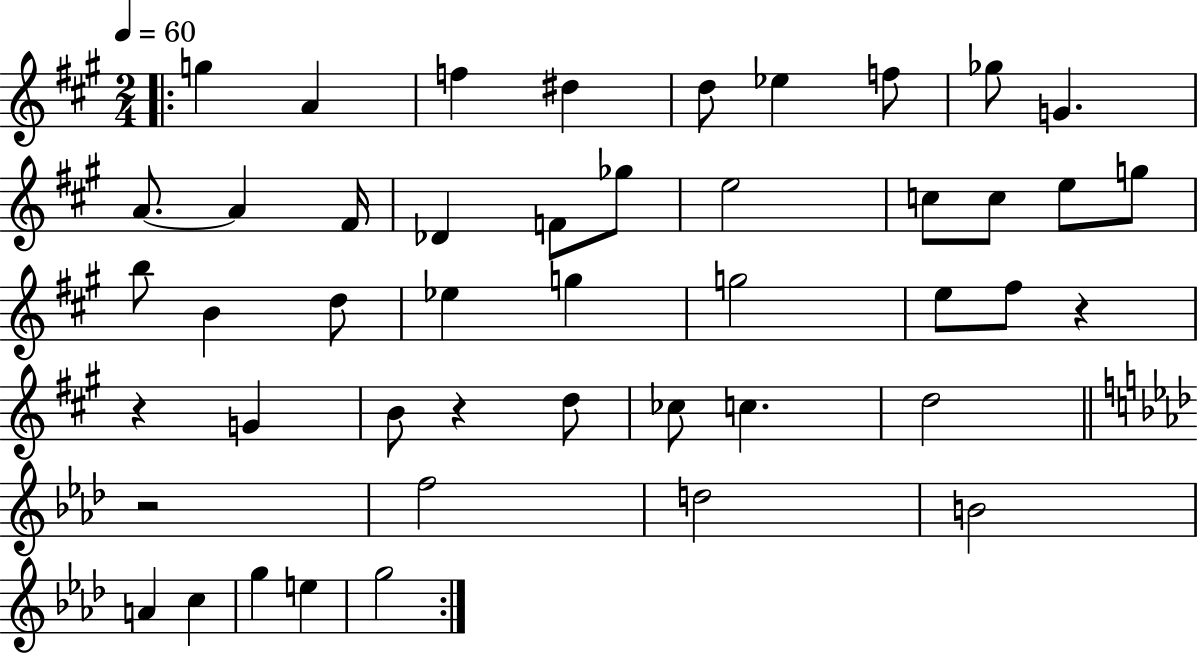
{
  \clef treble
  \numericTimeSignature
  \time 2/4
  \key a \major
  \tempo 4 = 60
  \repeat volta 2 { \bar ".|:" g''4 a'4 | f''4 dis''4 | d''8 ees''4 f''8 | ges''8 g'4. | \break a'8.~ a'4 fis'16 | des'4 f'8 ges''8 | e''2 | c''8 c''8 e''8 g''8 | \break b''8 b'4 d''8 | ees''4 g''4 | g''2 | e''8 fis''8 r4 | \break r4 g'4 | b'8 r4 d''8 | ces''8 c''4. | d''2 | \break \bar "||" \break \key aes \major r2 | f''2 | d''2 | b'2 | \break a'4 c''4 | g''4 e''4 | g''2 | }
}